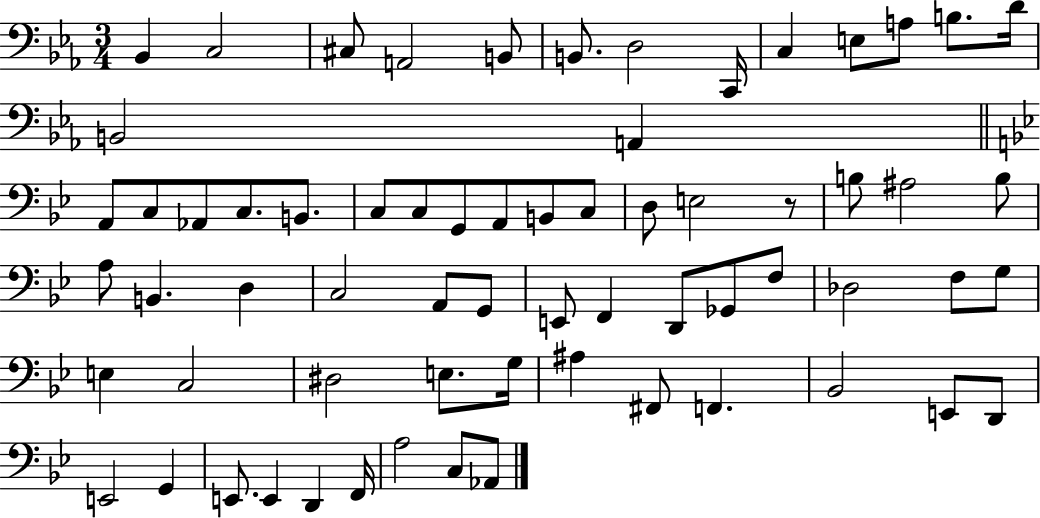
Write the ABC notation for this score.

X:1
T:
M:3/4
L:1/8
K:Eb clef=bass
B,,2 C,4 | ^C, =A,,4 =B,, | =B,,3/2 D,4 C,,/2 | C,2 =E, =A, =B,3/2 D/2 |
=B,,4 =A,,2 ||
K:Bb clef=bass
A,, C, _A,, C,3/2 =B,,3/2 | C, C, G,, A,, =B,, C, | D, =E,4 z | =B, ^A,4 =B, |
A, =B,,3 D,2 | C,4 A,, G,, | =E,, F,,2 D,, _G,, F, | _D,4 F, G, |
=E,2 C,4 | ^D,4 =E,3/2 G,/2 | ^A,2 ^F,, =F,,3 | B,,4 =E,, D,, |
=E,,4 G,,2 | =E,,3/2 =E,,2 D,,2 F,,/2 | A,4 C, _A,, |]